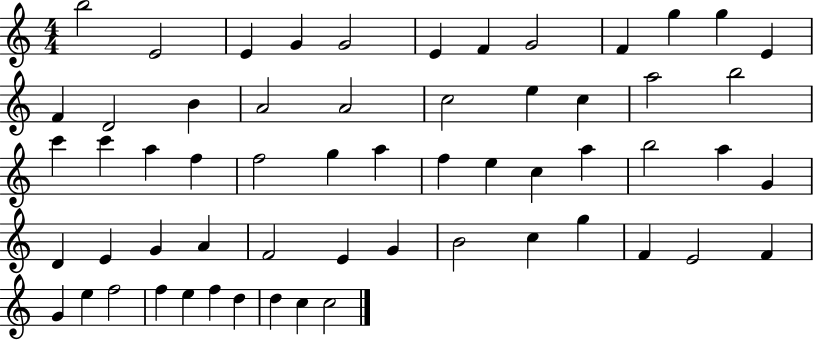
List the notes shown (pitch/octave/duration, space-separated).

B5/h E4/h E4/q G4/q G4/h E4/q F4/q G4/h F4/q G5/q G5/q E4/q F4/q D4/h B4/q A4/h A4/h C5/h E5/q C5/q A5/h B5/h C6/q C6/q A5/q F5/q F5/h G5/q A5/q F5/q E5/q C5/q A5/q B5/h A5/q G4/q D4/q E4/q G4/q A4/q F4/h E4/q G4/q B4/h C5/q G5/q F4/q E4/h F4/q G4/q E5/q F5/h F5/q E5/q F5/q D5/q D5/q C5/q C5/h